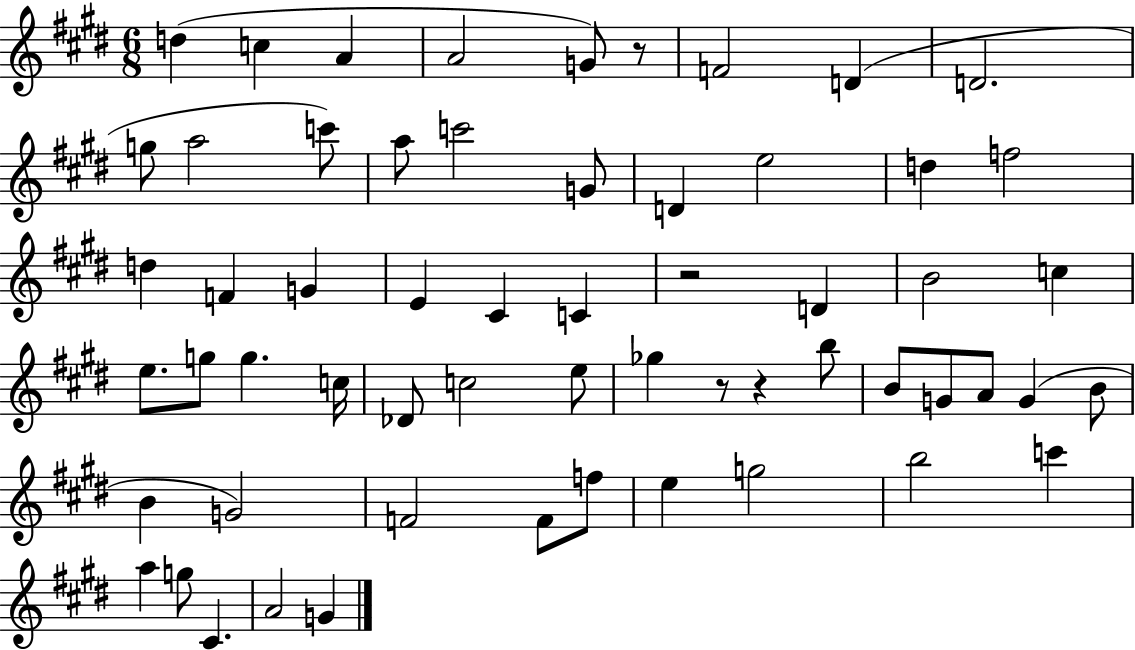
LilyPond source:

{
  \clef treble
  \numericTimeSignature
  \time 6/8
  \key e \major
  d''4( c''4 a'4 | a'2 g'8) r8 | f'2 d'4( | d'2. | \break g''8 a''2 c'''8) | a''8 c'''2 g'8 | d'4 e''2 | d''4 f''2 | \break d''4 f'4 g'4 | e'4 cis'4 c'4 | r2 d'4 | b'2 c''4 | \break e''8. g''8 g''4. c''16 | des'8 c''2 e''8 | ges''4 r8 r4 b''8 | b'8 g'8 a'8 g'4( b'8 | \break b'4 g'2) | f'2 f'8 f''8 | e''4 g''2 | b''2 c'''4 | \break a''4 g''8 cis'4. | a'2 g'4 | \bar "|."
}